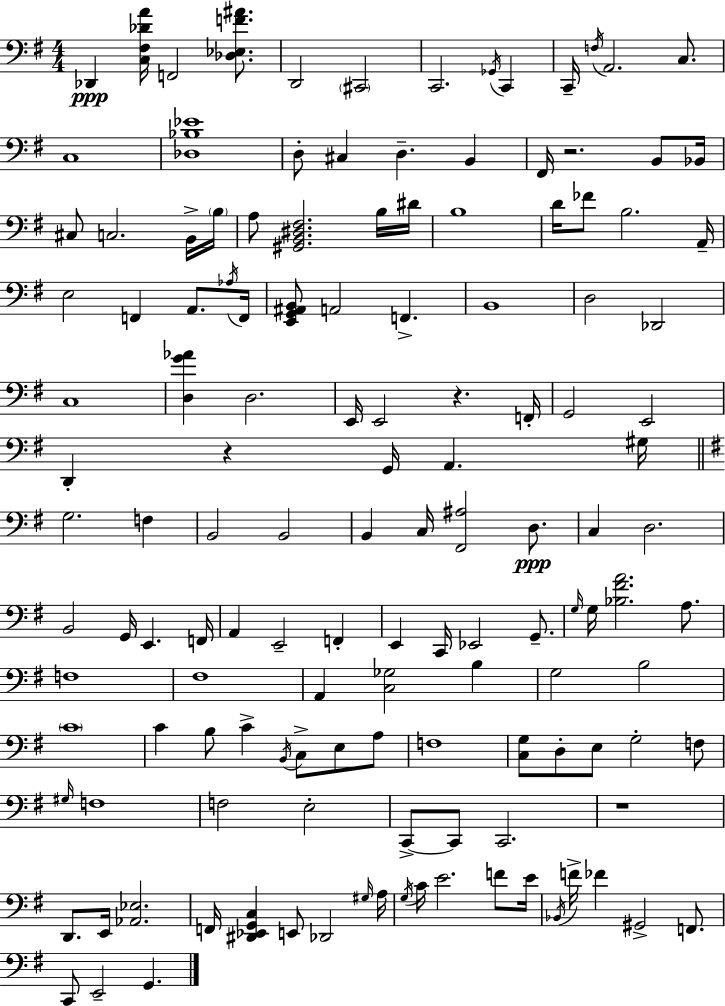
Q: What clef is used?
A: bass